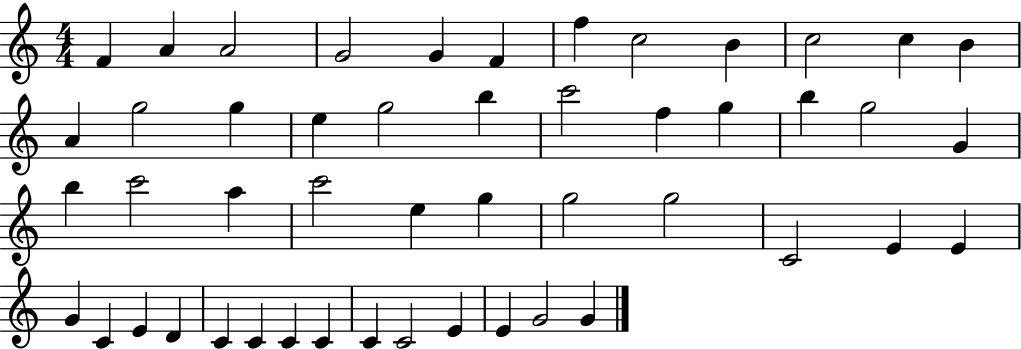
F4/q A4/q A4/h G4/h G4/q F4/q F5/q C5/h B4/q C5/h C5/q B4/q A4/q G5/h G5/q E5/q G5/h B5/q C6/h F5/q G5/q B5/q G5/h G4/q B5/q C6/h A5/q C6/h E5/q G5/q G5/h G5/h C4/h E4/q E4/q G4/q C4/q E4/q D4/q C4/q C4/q C4/q C4/q C4/q C4/h E4/q E4/q G4/h G4/q